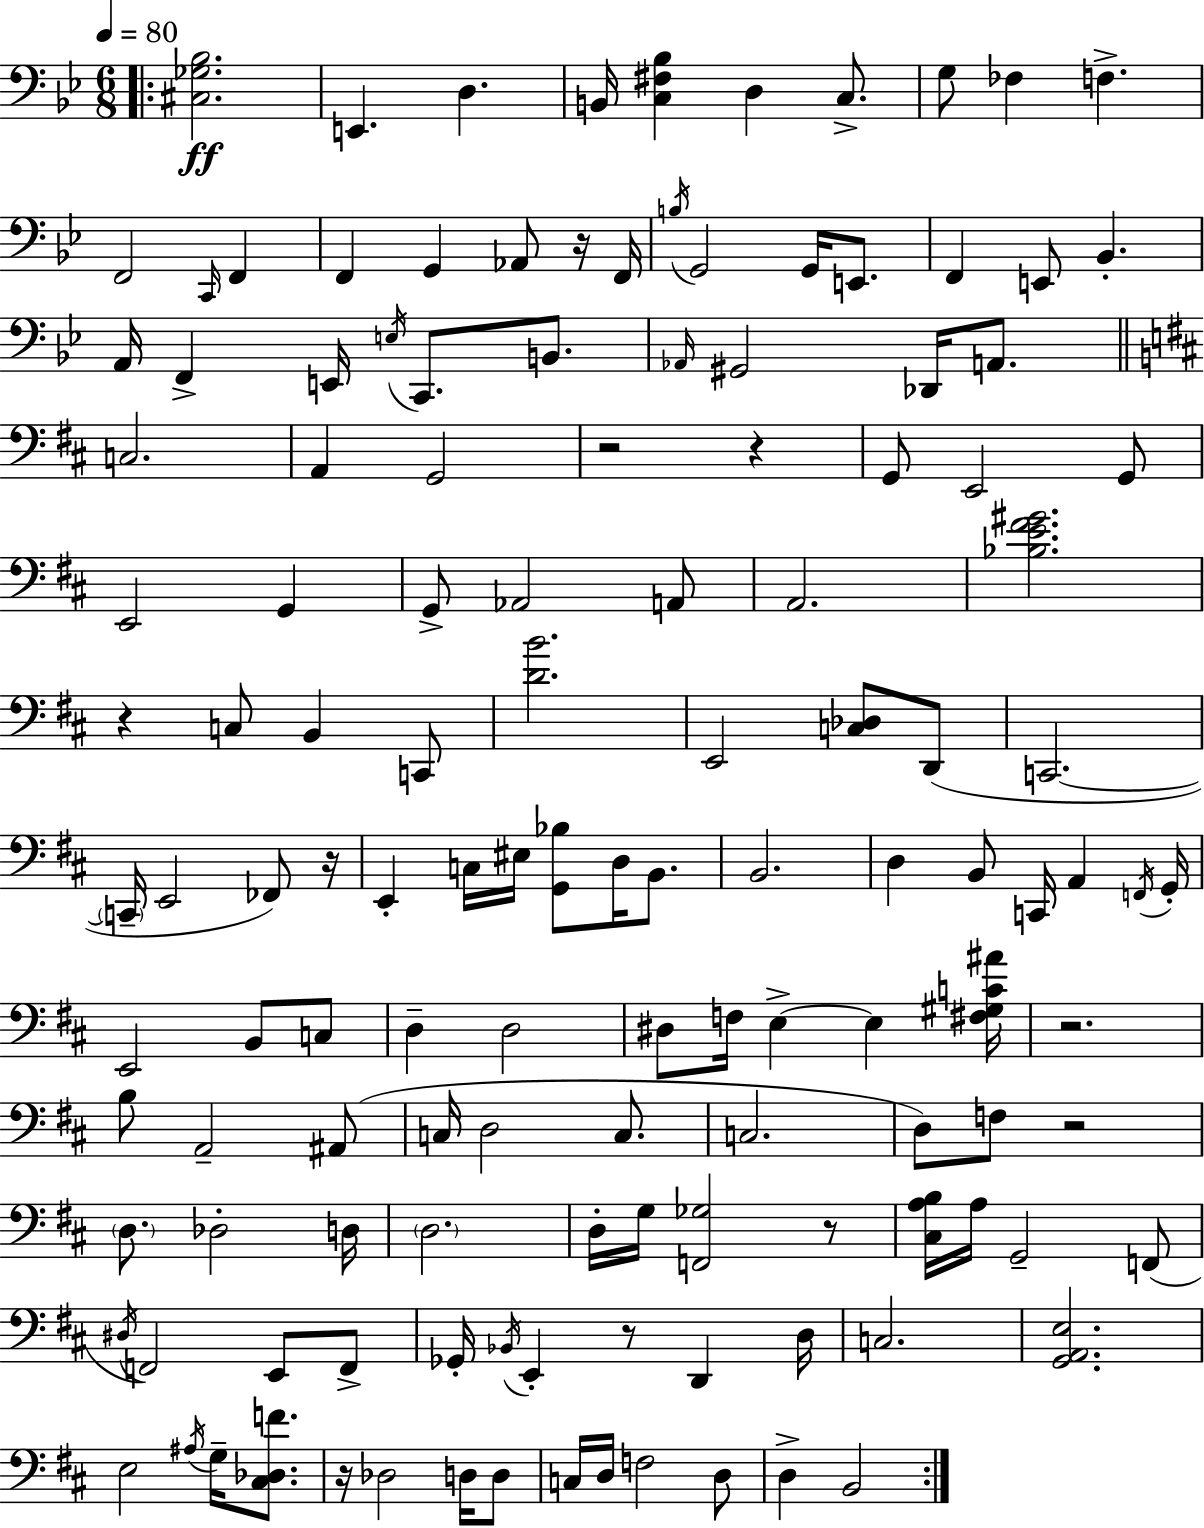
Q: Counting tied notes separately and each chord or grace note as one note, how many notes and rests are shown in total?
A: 135